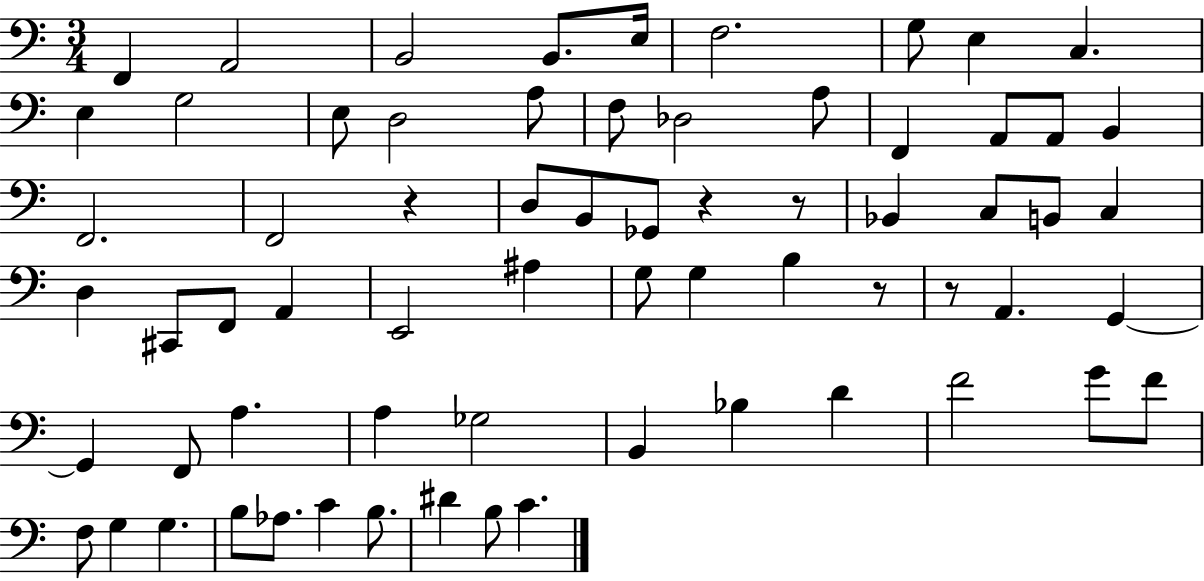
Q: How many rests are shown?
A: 5